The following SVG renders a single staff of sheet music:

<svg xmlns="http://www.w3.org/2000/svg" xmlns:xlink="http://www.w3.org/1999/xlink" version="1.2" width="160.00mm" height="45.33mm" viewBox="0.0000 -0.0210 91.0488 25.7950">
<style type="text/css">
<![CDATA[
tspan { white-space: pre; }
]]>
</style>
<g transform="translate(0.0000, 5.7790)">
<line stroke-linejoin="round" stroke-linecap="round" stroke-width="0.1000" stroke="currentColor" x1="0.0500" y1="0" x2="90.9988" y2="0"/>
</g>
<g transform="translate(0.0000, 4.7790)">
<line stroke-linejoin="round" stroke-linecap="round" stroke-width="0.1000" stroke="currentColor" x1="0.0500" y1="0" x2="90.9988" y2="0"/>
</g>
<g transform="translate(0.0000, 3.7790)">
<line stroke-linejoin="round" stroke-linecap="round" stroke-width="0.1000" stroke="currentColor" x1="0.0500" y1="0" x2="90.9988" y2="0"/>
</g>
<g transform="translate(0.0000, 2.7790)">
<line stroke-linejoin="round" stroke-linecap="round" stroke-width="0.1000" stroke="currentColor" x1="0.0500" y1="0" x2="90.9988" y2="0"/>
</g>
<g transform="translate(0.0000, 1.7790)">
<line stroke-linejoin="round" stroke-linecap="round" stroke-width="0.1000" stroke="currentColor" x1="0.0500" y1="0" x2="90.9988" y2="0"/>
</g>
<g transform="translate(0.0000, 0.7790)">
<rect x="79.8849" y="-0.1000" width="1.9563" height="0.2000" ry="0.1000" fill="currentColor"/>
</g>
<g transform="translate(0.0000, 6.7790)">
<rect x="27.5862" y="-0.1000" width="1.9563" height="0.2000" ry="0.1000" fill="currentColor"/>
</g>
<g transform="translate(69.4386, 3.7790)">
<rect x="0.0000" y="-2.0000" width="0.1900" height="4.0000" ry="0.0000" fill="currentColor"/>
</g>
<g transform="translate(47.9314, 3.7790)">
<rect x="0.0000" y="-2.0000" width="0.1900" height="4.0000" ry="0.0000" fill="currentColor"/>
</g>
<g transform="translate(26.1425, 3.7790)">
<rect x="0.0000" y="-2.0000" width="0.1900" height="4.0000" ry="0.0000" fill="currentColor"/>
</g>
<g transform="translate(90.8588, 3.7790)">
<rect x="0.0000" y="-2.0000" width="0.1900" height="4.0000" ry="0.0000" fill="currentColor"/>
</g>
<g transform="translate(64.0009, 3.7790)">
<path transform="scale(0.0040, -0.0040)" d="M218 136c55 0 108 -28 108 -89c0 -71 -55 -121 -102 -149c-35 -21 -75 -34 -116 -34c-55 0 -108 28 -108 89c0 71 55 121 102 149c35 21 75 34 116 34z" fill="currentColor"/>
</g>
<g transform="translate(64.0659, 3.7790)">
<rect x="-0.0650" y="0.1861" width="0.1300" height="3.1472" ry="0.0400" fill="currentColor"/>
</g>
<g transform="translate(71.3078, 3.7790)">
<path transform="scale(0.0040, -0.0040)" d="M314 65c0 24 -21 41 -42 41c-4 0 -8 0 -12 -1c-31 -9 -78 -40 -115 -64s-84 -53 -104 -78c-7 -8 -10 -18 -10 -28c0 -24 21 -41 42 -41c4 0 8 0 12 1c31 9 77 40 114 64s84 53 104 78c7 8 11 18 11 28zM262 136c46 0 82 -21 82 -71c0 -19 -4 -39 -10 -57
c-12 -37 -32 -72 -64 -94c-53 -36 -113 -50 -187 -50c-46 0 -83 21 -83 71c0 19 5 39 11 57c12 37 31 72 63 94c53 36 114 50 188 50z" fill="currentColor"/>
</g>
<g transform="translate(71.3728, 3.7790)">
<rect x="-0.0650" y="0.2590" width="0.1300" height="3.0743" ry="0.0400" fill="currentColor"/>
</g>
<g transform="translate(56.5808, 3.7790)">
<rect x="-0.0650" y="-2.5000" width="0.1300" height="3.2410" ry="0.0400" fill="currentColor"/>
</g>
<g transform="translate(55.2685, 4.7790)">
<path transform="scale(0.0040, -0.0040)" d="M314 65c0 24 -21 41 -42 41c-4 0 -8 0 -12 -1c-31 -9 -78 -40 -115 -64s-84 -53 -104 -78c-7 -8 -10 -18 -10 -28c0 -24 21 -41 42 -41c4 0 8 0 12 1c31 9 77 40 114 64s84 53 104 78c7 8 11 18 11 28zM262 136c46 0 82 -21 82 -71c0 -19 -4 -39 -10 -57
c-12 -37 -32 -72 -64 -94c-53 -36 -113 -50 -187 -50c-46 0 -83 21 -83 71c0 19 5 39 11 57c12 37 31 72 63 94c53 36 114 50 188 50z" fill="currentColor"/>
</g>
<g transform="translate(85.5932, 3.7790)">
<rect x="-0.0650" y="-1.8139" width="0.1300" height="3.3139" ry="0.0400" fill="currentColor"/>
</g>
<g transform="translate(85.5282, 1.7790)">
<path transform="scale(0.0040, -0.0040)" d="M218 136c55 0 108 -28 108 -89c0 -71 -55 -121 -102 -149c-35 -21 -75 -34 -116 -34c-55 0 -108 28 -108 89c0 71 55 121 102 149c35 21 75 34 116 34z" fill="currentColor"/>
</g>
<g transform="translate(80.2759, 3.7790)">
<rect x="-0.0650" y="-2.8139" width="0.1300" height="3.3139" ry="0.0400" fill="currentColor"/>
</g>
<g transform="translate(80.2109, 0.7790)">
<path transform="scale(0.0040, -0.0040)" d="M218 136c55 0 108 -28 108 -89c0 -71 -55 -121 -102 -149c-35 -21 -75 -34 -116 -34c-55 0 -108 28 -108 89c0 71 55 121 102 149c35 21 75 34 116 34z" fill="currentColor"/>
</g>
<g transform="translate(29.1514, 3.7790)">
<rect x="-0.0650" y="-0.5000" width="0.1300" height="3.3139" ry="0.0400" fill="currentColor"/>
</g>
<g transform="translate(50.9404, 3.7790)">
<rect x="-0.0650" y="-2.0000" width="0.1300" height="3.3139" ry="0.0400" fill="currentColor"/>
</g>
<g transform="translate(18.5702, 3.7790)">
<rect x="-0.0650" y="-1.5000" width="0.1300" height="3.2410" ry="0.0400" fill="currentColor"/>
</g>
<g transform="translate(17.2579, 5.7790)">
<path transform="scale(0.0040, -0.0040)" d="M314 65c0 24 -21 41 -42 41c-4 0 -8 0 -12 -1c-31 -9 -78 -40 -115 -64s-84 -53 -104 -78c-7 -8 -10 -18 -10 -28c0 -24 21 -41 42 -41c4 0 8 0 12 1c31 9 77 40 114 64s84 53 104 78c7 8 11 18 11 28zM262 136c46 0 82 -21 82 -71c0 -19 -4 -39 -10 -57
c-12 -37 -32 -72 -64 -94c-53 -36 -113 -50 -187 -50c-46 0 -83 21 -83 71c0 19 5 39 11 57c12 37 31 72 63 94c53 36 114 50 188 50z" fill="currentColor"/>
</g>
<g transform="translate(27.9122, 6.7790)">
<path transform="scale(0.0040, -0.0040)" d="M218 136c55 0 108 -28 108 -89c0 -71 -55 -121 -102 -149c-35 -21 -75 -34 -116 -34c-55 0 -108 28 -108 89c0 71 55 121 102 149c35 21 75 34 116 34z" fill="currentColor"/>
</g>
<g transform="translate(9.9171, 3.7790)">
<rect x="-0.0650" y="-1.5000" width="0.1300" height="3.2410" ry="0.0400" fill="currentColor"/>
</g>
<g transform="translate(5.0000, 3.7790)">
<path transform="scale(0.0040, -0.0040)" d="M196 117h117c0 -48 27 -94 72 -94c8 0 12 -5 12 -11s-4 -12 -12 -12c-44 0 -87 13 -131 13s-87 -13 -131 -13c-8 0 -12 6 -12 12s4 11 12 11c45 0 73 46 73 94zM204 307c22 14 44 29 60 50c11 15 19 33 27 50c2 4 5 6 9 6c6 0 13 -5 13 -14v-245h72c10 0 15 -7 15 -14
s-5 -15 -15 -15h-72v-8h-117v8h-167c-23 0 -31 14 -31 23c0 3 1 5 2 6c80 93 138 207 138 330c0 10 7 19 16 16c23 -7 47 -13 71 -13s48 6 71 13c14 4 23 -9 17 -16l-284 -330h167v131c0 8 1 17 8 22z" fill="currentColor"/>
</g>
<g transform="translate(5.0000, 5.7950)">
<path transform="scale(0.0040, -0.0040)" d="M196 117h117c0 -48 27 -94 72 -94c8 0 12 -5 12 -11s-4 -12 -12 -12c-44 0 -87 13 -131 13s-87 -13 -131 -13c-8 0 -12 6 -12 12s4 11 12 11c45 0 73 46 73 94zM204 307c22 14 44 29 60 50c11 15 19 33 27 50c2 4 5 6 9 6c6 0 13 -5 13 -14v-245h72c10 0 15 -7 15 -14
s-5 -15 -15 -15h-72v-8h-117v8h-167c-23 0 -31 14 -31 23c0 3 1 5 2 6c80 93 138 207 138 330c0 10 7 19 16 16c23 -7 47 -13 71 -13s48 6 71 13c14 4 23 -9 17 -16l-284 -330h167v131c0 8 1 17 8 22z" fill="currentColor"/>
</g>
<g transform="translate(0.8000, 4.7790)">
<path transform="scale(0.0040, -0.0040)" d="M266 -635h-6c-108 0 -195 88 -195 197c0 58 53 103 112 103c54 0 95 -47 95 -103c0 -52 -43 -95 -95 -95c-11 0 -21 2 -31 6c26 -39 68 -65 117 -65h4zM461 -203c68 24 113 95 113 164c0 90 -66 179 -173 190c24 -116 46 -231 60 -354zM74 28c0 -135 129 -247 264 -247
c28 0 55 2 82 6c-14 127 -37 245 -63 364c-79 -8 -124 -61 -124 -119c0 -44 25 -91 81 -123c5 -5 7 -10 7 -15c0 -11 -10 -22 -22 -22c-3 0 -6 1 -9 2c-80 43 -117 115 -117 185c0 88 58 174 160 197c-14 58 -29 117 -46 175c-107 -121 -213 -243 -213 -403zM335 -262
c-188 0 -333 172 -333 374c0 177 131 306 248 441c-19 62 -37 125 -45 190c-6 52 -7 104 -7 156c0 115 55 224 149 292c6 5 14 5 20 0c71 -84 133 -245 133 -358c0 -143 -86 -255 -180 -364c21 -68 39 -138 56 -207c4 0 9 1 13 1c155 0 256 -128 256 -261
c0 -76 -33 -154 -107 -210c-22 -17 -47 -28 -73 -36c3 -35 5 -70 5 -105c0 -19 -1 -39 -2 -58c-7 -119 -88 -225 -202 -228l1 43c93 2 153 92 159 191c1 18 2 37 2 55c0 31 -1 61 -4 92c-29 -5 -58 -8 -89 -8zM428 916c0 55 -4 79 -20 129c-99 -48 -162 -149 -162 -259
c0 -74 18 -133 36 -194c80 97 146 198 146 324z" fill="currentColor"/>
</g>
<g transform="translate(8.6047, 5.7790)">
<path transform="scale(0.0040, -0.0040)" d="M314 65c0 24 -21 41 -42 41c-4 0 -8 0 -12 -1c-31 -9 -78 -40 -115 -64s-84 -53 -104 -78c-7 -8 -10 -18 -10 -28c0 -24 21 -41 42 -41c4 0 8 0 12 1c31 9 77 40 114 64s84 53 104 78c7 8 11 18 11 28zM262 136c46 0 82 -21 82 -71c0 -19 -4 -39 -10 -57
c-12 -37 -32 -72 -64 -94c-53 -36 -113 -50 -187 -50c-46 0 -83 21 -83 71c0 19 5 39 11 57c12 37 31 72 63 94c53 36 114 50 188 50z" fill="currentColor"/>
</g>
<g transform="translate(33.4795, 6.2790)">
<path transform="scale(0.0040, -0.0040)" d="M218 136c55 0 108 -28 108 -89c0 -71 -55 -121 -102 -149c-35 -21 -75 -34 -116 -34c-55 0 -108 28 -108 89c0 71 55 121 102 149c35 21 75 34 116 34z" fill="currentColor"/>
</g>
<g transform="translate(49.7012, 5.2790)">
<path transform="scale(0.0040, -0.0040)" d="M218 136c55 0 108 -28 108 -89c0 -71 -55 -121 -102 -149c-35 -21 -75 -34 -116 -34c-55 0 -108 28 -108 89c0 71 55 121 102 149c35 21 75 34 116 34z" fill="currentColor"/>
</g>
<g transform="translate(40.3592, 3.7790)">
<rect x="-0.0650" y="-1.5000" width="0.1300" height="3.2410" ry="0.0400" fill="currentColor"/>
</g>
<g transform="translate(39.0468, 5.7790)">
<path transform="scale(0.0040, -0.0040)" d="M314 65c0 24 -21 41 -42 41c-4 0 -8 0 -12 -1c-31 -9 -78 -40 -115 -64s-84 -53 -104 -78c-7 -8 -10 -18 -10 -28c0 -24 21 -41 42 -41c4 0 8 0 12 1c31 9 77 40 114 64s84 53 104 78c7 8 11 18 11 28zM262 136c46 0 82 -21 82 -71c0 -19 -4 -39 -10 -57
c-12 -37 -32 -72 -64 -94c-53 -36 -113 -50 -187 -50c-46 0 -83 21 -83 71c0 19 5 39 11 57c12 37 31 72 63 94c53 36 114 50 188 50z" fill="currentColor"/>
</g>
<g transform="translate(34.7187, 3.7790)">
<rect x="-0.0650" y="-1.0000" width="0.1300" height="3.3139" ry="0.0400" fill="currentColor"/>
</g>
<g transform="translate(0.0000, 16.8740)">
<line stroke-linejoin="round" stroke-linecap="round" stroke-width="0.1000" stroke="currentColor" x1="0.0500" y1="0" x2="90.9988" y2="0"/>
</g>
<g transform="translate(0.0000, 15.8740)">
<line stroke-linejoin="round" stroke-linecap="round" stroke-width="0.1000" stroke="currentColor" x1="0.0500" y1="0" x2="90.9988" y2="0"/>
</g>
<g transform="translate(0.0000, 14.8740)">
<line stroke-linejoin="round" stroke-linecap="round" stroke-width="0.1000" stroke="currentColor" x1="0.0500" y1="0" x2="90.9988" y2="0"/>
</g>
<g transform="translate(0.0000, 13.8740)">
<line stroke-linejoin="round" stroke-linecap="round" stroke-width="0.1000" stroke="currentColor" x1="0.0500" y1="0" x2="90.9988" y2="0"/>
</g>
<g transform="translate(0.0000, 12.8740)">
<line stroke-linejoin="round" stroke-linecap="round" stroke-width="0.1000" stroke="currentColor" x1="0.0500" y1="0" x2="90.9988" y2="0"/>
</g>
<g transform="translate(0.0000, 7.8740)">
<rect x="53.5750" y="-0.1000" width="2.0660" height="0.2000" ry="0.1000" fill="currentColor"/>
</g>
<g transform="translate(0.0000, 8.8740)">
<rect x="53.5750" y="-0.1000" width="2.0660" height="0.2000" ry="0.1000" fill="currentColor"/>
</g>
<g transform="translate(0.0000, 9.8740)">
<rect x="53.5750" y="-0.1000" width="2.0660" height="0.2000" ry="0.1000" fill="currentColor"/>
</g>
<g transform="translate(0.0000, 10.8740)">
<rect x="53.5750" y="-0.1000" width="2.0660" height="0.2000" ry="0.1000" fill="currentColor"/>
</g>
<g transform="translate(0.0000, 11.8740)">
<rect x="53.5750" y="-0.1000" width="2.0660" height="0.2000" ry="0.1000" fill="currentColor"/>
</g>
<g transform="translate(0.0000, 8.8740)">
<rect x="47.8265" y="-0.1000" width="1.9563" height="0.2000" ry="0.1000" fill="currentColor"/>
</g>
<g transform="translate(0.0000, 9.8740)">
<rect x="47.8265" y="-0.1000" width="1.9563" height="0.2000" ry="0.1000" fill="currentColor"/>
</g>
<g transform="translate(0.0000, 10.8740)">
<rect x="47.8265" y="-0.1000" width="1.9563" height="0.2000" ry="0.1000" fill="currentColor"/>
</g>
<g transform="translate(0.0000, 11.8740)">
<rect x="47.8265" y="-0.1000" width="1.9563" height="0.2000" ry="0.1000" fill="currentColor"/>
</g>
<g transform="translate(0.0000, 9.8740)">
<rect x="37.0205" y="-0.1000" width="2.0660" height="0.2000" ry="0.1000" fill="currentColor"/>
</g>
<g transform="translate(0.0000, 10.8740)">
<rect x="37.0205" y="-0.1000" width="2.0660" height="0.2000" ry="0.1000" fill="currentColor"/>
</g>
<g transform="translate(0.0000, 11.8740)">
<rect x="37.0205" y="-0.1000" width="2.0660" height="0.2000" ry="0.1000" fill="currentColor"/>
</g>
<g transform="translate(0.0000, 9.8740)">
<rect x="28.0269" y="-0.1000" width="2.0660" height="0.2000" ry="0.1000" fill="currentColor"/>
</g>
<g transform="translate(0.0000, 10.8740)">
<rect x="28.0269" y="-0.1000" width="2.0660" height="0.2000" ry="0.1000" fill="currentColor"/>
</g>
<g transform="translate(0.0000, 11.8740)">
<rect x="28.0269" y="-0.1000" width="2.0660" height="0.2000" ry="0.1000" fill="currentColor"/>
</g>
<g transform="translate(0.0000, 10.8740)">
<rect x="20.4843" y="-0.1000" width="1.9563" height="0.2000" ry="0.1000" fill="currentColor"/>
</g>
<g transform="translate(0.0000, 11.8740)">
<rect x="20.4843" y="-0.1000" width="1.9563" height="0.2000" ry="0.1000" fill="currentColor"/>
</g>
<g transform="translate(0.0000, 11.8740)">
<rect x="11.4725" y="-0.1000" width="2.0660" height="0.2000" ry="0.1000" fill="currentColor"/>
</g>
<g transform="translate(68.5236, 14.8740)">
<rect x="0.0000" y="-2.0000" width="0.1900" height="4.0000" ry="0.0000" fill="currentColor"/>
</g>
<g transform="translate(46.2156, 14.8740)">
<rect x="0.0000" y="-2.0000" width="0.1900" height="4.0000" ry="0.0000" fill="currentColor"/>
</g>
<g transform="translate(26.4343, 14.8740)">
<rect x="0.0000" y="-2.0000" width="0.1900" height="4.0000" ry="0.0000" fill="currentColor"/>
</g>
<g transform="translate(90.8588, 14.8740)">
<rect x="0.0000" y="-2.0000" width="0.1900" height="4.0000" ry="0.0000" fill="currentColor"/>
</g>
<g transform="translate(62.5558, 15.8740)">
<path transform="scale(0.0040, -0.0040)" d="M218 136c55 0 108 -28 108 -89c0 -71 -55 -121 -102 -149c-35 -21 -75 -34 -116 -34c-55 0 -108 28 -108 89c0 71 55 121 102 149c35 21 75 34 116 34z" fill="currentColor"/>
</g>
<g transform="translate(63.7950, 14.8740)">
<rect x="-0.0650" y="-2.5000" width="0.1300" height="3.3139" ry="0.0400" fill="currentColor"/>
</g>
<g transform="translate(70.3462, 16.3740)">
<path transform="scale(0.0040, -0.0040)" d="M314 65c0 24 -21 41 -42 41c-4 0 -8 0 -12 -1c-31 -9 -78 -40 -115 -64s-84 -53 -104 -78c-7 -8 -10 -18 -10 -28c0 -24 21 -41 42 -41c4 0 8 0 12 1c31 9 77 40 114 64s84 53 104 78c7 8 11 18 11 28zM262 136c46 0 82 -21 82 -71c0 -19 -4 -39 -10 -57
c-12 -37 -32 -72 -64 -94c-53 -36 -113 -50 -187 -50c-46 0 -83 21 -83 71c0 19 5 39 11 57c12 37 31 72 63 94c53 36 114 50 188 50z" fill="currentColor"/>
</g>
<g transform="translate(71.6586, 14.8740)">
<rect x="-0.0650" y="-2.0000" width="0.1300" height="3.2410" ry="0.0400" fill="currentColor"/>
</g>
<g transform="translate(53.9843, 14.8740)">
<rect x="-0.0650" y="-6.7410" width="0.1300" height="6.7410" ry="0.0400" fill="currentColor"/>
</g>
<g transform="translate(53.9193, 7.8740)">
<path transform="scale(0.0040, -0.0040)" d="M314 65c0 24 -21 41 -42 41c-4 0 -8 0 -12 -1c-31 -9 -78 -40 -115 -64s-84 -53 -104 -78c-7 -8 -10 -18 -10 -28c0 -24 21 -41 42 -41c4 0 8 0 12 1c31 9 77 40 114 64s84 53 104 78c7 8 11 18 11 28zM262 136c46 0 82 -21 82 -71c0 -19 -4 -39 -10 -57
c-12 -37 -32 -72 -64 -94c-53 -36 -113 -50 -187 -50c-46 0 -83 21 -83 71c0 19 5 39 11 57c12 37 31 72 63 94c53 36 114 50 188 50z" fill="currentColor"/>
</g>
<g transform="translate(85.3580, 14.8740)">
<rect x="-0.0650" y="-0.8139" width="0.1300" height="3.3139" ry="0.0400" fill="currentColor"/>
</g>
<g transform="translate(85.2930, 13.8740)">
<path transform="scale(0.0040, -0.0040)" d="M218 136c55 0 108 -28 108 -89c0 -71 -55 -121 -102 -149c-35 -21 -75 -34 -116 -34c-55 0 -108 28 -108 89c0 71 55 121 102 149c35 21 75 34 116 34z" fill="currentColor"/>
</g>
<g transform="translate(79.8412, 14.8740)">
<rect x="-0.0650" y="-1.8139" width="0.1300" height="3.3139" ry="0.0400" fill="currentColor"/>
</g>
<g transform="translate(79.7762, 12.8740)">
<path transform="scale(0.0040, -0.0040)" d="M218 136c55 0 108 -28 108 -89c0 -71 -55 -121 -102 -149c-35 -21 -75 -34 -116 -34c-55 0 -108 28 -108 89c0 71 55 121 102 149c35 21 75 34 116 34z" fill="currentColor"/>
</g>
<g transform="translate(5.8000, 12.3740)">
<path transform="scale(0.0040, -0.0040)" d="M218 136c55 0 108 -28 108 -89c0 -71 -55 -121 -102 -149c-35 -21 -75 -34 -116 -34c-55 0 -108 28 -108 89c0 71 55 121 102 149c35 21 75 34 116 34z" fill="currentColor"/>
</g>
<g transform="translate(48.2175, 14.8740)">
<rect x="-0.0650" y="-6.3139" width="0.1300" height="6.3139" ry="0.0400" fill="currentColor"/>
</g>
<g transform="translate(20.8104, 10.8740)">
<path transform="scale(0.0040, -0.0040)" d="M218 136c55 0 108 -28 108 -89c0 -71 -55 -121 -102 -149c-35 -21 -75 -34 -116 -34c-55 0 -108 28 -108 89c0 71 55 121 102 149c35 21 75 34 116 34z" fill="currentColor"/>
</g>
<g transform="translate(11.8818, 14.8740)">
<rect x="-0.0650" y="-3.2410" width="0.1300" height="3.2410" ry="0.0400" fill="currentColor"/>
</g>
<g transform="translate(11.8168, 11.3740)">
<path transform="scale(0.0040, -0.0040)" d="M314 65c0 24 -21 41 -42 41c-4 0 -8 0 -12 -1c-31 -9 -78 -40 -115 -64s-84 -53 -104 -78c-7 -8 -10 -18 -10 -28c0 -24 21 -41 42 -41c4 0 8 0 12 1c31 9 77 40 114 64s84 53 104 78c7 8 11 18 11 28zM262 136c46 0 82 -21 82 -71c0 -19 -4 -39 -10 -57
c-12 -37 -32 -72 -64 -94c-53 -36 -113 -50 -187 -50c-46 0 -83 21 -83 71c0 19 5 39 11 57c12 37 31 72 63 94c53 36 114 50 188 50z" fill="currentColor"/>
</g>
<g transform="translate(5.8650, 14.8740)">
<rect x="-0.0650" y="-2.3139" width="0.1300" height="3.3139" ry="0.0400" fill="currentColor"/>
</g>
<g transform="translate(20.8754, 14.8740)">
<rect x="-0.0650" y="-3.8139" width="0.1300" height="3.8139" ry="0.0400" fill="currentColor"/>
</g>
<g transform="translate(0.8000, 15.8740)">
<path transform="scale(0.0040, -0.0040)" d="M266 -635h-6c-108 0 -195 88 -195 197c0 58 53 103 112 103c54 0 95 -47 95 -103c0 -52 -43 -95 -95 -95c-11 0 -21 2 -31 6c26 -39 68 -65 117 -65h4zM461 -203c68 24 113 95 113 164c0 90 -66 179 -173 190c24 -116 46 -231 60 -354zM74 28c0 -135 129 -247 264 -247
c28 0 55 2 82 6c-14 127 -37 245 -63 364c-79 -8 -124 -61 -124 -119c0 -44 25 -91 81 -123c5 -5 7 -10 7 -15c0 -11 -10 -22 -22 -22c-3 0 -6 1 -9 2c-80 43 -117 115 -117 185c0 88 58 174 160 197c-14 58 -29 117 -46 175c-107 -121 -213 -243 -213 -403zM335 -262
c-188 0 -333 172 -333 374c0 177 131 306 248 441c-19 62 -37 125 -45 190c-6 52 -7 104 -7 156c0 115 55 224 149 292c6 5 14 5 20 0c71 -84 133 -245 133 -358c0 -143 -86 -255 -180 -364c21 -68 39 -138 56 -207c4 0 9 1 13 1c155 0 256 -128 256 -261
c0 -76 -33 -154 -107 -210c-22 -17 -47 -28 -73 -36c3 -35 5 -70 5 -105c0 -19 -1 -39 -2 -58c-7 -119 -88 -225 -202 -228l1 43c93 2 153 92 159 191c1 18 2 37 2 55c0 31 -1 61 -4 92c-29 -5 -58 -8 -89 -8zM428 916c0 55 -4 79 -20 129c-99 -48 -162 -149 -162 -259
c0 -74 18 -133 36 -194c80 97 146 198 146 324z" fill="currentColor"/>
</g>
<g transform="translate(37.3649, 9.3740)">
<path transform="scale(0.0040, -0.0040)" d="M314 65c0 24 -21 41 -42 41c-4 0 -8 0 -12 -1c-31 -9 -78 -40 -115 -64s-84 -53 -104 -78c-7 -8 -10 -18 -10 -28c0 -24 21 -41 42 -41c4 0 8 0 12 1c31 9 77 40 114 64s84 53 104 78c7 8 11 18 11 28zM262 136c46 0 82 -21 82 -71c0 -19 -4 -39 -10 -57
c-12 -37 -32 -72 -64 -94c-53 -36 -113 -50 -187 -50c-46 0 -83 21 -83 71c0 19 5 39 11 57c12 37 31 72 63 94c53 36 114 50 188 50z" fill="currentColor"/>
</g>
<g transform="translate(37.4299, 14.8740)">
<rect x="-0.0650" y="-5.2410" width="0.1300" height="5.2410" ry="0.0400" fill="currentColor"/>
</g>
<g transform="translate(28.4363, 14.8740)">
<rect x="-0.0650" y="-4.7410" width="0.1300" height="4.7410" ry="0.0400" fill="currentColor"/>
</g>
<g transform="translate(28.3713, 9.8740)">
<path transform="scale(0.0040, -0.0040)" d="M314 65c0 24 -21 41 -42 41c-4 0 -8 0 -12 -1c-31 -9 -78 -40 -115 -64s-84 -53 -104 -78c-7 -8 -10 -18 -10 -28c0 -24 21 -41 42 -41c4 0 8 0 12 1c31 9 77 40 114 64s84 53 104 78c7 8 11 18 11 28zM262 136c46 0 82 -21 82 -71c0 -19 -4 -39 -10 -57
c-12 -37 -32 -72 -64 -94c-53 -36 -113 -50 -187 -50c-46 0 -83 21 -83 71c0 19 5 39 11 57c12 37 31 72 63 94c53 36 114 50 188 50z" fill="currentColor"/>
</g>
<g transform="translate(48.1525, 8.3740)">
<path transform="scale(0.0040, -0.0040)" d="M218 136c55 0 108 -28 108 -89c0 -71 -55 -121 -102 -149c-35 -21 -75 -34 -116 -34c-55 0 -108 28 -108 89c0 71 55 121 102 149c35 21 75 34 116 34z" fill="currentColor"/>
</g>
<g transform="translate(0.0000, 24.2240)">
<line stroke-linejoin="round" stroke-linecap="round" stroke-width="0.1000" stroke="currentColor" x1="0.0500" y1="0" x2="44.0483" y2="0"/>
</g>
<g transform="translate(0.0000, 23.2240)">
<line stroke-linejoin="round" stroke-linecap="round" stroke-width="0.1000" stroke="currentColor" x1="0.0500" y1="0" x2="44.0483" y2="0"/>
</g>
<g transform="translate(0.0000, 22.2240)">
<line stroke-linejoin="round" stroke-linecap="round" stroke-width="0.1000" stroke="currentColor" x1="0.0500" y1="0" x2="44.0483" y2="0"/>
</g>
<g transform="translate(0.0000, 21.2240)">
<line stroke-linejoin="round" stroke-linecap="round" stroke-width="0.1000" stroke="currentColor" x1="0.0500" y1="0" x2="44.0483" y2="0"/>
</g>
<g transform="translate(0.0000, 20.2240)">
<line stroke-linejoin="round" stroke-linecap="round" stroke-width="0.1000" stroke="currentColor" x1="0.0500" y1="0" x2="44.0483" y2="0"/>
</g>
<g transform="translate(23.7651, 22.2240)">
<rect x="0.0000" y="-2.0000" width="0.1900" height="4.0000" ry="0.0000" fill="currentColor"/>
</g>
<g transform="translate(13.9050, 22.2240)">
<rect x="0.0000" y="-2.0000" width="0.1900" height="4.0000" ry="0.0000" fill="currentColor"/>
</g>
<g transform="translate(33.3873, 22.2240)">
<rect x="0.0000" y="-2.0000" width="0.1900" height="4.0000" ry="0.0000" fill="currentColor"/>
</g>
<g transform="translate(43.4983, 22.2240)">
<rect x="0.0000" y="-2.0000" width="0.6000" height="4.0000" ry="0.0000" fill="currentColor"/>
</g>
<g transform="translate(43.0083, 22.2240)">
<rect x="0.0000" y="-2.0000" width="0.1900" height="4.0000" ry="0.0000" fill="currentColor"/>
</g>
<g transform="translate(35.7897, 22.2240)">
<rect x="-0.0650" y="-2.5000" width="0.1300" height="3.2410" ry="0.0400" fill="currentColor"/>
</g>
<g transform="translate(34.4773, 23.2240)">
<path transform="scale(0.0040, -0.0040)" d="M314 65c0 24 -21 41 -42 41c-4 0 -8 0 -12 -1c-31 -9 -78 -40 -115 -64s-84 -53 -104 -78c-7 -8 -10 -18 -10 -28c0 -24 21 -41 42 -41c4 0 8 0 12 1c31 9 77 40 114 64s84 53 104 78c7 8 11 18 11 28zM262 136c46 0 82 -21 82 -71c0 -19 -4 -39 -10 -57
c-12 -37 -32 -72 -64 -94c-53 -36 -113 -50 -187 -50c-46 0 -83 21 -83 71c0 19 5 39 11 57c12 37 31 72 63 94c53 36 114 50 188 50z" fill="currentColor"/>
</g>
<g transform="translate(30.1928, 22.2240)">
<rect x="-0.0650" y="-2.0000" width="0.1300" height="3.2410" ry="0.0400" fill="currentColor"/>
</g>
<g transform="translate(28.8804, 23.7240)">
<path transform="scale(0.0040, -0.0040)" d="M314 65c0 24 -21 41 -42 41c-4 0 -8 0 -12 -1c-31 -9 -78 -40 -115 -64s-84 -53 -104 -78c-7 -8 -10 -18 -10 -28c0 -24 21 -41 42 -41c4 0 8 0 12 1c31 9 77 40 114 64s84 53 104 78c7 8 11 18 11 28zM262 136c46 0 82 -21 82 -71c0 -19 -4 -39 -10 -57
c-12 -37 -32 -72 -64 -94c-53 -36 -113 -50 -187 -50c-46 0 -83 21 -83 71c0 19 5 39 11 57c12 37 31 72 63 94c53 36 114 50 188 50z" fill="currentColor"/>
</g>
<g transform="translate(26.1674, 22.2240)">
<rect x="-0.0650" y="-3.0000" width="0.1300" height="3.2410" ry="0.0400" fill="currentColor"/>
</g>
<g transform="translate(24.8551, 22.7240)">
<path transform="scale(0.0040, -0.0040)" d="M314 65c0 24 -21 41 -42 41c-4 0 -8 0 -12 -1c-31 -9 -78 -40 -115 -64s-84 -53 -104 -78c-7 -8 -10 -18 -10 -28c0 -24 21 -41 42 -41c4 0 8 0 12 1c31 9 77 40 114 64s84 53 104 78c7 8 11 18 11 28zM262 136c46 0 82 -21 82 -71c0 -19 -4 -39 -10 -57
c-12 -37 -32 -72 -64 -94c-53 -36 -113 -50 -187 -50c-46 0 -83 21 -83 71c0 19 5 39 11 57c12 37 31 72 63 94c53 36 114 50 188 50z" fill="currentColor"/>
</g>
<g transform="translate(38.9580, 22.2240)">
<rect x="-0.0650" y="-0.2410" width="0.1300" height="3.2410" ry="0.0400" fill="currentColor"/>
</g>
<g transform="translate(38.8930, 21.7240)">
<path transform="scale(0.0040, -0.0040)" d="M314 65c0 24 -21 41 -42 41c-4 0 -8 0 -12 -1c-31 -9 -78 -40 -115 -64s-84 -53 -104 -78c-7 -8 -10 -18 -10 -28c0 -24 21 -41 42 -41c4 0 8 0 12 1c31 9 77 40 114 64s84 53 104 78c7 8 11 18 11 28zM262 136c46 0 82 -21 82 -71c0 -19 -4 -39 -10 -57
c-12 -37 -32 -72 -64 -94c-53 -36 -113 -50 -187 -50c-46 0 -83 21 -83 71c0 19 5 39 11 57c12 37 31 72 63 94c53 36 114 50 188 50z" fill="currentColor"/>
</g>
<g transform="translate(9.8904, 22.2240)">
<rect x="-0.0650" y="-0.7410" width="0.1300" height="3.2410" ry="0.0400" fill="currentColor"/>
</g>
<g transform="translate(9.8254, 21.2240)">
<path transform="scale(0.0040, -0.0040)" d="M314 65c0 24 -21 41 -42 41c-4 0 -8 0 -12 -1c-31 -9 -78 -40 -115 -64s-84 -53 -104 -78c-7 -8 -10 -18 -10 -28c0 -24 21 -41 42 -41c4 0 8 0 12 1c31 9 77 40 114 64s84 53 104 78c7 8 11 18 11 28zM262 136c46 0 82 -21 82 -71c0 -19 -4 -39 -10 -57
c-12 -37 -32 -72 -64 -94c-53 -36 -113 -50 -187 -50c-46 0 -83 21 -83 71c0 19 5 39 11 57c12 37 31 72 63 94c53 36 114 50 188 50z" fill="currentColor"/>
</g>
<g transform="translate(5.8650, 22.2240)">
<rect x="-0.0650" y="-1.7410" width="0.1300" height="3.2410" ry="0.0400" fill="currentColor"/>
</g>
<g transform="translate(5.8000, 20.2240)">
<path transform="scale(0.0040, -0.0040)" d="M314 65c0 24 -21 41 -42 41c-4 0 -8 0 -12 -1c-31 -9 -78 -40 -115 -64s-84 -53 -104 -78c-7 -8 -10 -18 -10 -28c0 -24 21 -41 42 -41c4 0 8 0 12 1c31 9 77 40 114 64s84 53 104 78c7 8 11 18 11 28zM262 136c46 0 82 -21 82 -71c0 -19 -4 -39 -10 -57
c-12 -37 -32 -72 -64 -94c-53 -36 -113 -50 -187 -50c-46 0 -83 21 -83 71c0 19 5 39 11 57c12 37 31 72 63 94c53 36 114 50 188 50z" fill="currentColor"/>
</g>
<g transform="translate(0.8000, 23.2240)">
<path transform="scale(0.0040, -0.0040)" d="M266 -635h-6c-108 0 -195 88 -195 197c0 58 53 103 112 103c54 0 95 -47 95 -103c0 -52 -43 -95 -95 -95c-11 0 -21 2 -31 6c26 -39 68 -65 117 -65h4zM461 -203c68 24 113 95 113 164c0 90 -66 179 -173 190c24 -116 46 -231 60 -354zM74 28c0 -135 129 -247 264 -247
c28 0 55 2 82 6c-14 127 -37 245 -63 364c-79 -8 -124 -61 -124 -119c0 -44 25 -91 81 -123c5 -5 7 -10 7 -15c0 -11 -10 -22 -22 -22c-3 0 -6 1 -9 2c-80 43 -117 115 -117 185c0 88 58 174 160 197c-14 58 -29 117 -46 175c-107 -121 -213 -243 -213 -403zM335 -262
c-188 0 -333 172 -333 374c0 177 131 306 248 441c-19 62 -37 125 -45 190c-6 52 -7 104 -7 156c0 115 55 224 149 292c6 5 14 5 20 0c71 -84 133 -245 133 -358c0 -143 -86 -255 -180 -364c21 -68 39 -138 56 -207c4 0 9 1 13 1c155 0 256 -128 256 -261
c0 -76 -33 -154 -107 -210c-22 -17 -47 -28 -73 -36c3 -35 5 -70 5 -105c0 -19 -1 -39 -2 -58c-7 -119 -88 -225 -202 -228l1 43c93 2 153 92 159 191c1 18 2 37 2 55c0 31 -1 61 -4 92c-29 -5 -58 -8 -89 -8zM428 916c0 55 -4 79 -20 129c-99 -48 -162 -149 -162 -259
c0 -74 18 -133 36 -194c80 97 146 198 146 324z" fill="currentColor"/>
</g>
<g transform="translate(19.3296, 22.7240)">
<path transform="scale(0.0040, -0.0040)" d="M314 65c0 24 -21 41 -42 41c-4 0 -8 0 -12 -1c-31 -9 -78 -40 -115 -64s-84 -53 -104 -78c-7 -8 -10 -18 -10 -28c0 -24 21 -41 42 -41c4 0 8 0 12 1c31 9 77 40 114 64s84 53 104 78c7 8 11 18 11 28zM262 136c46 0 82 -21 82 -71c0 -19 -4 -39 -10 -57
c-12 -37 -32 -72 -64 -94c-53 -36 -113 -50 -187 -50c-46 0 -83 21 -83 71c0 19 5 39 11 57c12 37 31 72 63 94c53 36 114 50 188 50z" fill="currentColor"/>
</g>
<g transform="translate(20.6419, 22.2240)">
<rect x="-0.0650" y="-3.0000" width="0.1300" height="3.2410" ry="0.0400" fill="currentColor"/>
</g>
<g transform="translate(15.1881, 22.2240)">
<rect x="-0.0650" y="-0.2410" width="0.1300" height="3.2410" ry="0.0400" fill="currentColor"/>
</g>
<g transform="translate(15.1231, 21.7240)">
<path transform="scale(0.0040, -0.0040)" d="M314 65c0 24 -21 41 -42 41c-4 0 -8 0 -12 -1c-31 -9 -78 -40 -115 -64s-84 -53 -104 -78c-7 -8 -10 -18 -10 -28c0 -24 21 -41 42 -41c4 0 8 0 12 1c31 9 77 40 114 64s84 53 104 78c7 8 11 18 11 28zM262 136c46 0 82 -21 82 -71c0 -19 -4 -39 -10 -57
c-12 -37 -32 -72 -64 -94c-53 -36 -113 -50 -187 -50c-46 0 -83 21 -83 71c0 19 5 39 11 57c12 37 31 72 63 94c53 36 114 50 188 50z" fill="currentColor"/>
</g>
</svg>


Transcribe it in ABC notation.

X:1
T:
M:4/4
L:1/8
K:C
E4 E4 | C2 D2 E4 | F2 G4 B2 | B4 a2 f2 |
g2 b4 c'2 | e'4 f'4 | a'2 b'4 G2 | F4 f2 d2 |
f4 d4 | c4 A4 | A4 F4 | G4 c4 |]